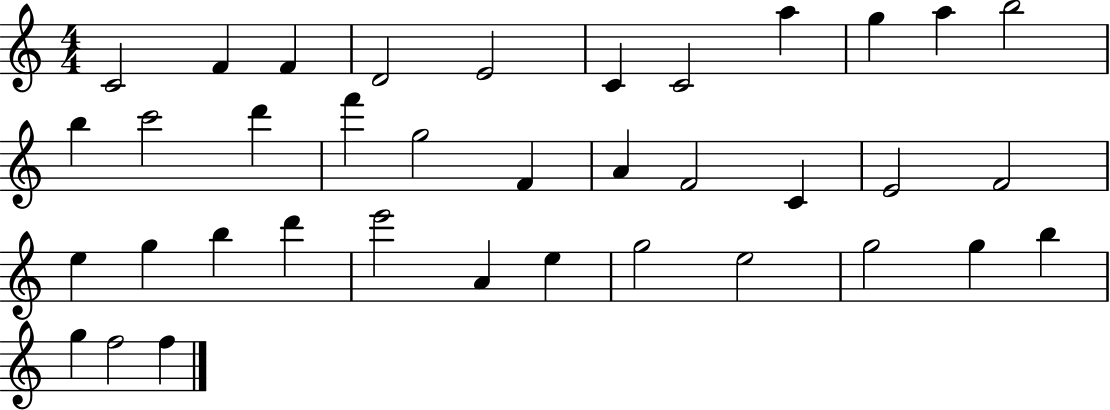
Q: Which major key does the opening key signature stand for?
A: C major